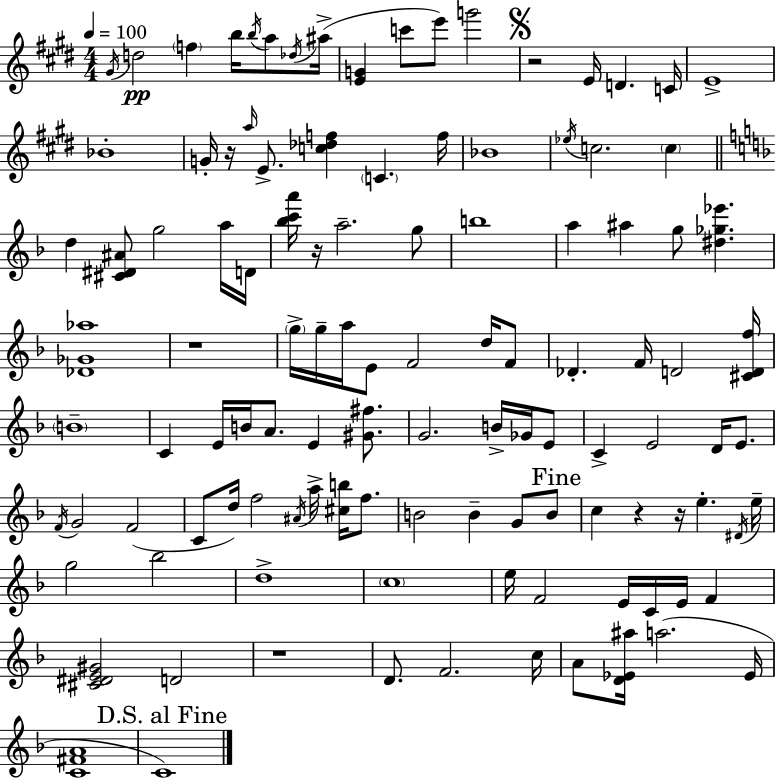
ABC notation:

X:1
T:
M:4/4
L:1/8
Q:1/4=100
K:E
{/G/2} !pp!=d4 =f2 b/2 {/b/2} a {/_d/2} (!accent!^a/2 | [E=G]2 =c' e') =g'4 !segno!| z4 E/2 =D3 =C/2 | !accent!E8 |
._B8 | .=G/2 z/2 {a/2} !accent!E3/2 [=c_d=f]2 =C3 =f/2 | _B8 | {/_e/2} =c6 =c2 ||
K:Dm
d2 [^C^D^A] g4 =a/2 =D/2 | [bc'a']/2 z/2 !tenuto!a6 g | =b8 | a2 ^a2 g [^d_g_e']3 |
[_D_G_a]8 | z8 | !accent!g/2 !tenuto!g/2 a/2 E F4 d/2 F | ._D3 F/2 =D4 [^C=Df]/2 |
!tenuto!=B8 | C2 E/2 =B/2 A3/2 E2 [^G^f]3/2 | G6 !accent!=B/2 _G/2 E | !accent!C2 E4 D/2 E3/2 |
{/F/2} G4 (F4 | C d/2) f4 {/^A/2} !accent!=a/2 [^c=b]/2 f3/2 | =B4 !tenuto!=B2 G =B "^Fine"| c2 z2 z/2 .e3 {/^D/2} !tenuto!e/2 |
g4 b4 | !accent!d8 | c8 | e/2 F4 E/2 C/2 E/2 F2 |
[^C^DE^G]4 =D4 | z8 | D3/2 F6 c/2 | A [D_E^a]/2 (=a6 _E/2 |
[C^FA]8 | C8) "^D.S. al Fine"|]